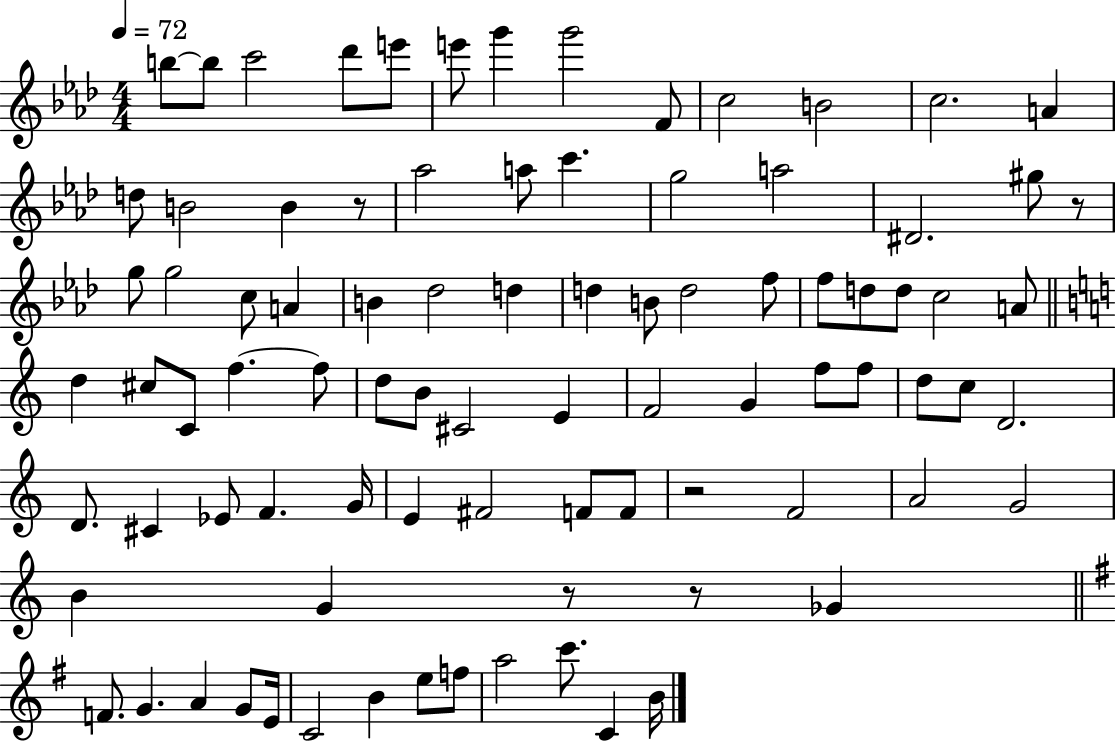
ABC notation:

X:1
T:
M:4/4
L:1/8
Q:1/4=72
K:Ab
=b- =b c'4 d' =e' | =e' g'2 g'4 F | c4 =B4 | c6 =A2 |
=d =B4 =B2 z | a4 =a c'3 | g4 =a4 | ^D6 ^g z |
g g4 c =A2 | =B2 d4 =d2 | =d2 =B =d4 f | f =d =d c4 =A ||
K:C
d2 ^c =C f3- f | d B ^C4 E2 | F4 G2 f f | d c D6 |
D3/2 ^C2 _E F3 G/2 | E2 ^F4 =F =F | z4 F4 | A4 G4 |
B2 G2 z z _G2 ||
K:G
=F3/2 G3 A2 G E/2 | C4 B2 e =f | a4 c'3/2 C2 B/2 |]